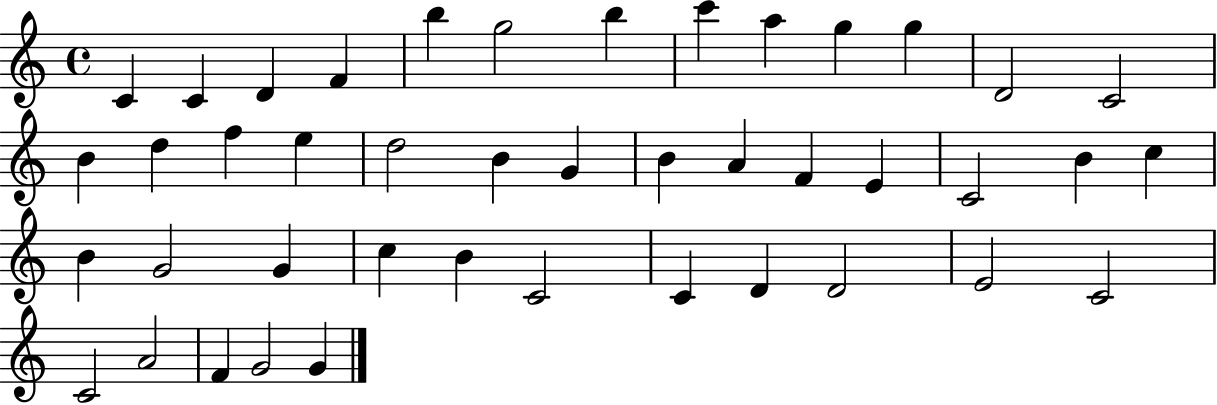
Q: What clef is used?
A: treble